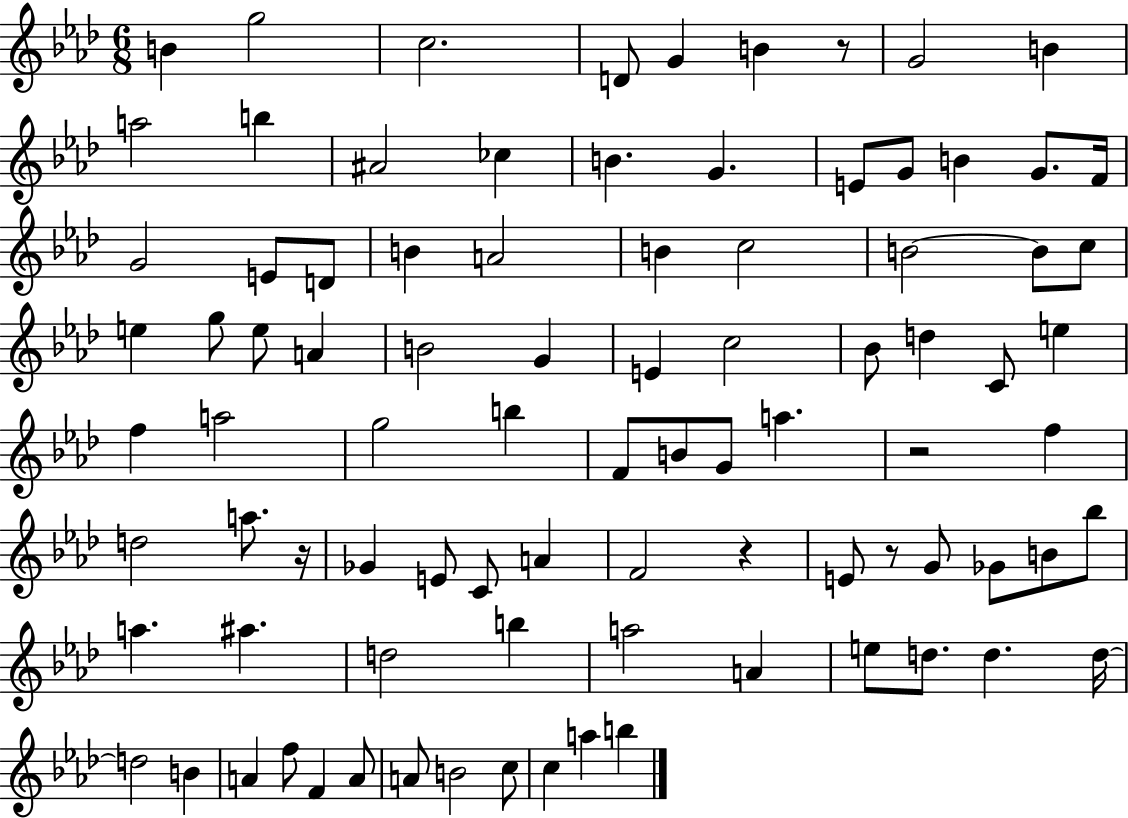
B4/q G5/h C5/h. D4/e G4/q B4/q R/e G4/h B4/q A5/h B5/q A#4/h Cb5/q B4/q. G4/q. E4/e G4/e B4/q G4/e. F4/s G4/h E4/e D4/e B4/q A4/h B4/q C5/h B4/h B4/e C5/e E5/q G5/e E5/e A4/q B4/h G4/q E4/q C5/h Bb4/e D5/q C4/e E5/q F5/q A5/h G5/h B5/q F4/e B4/e G4/e A5/q. R/h F5/q D5/h A5/e. R/s Gb4/q E4/e C4/e A4/q F4/h R/q E4/e R/e G4/e Gb4/e B4/e Bb5/e A5/q. A#5/q. D5/h B5/q A5/h A4/q E5/e D5/e. D5/q. D5/s D5/h B4/q A4/q F5/e F4/q A4/e A4/e B4/h C5/e C5/q A5/q B5/q